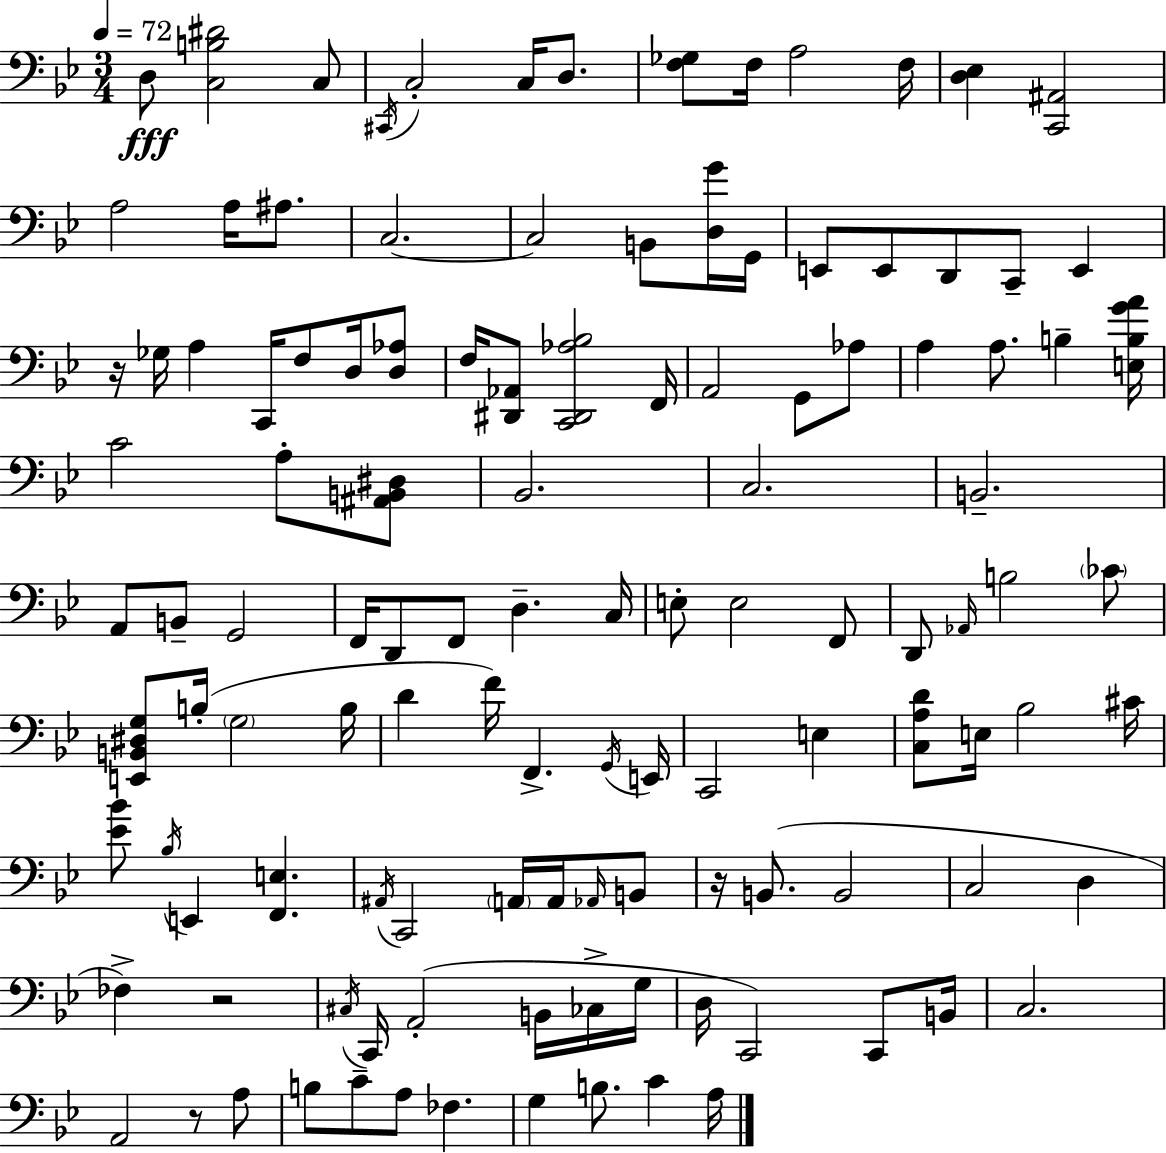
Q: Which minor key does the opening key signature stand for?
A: G minor